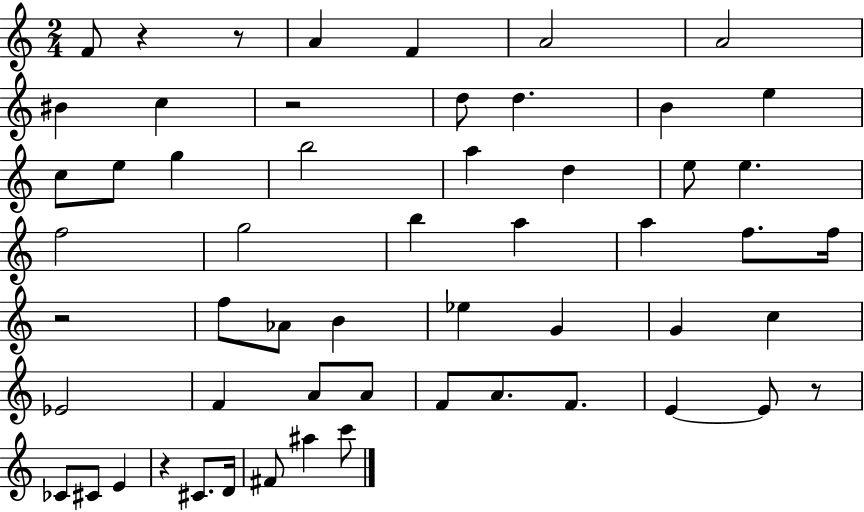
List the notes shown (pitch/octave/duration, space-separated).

F4/e R/q R/e A4/q F4/q A4/h A4/h B#4/q C5/q R/h D5/e D5/q. B4/q E5/q C5/e E5/e G5/q B5/h A5/q D5/q E5/e E5/q. F5/h G5/h B5/q A5/q A5/q F5/e. F5/s R/h F5/e Ab4/e B4/q Eb5/q G4/q G4/q C5/q Eb4/h F4/q A4/e A4/e F4/e A4/e. F4/e. E4/q E4/e R/e Cb4/e C#4/e E4/q R/q C#4/e. D4/s F#4/e A#5/q C6/e